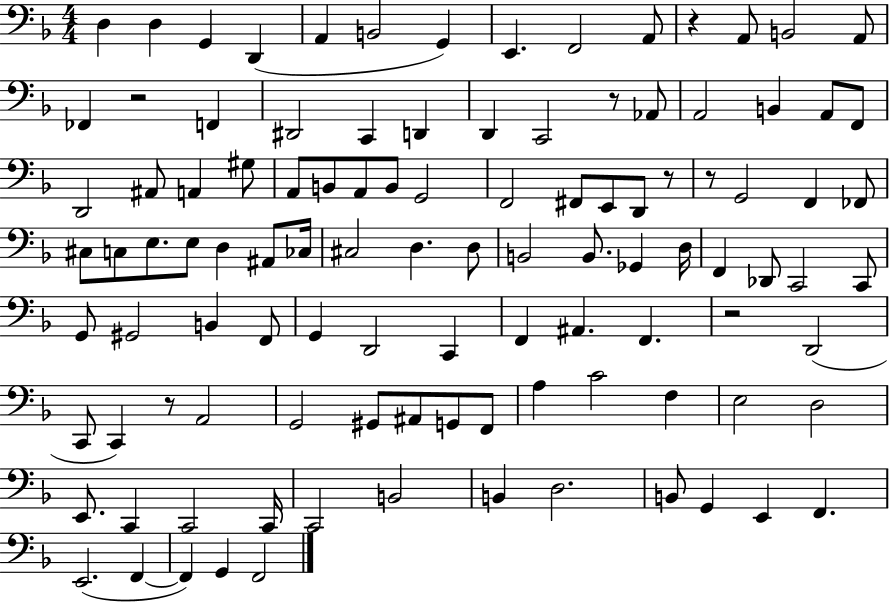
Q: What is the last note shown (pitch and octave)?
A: F2